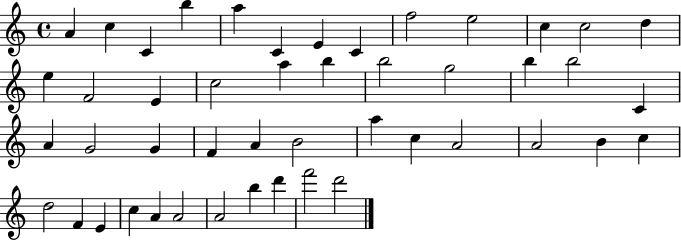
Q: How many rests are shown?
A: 0